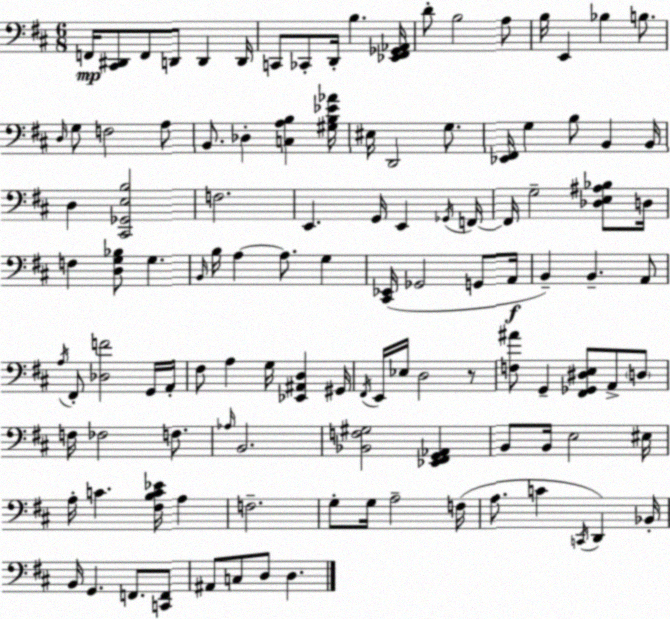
X:1
T:
M:6/8
L:1/8
K:D clef=bass
!mp!=F,,/2 [C,,^D,,] =F,, =D,, =D,,2 =D,,/2 | =C,, ._C,, .D,,/2 B,3 [_E,,F,,_G,,_A,,]/2 | .D B,4 A, | B,/2 E,,2 _B,2 =B,3/2 |
{D,/2} G, =F,4 A, | B,,3/2 ._D,2 [=C,A,B,]2 [^G,B,_E_A]/2 | ^E,/2 D,,4 G,3/2 | [_E,,F,,]/2 G,2 B, B,,2 B,,/2 |
D,2 [C,,_G,,E,B,]4 | =F,6 | E,,3 G,,/2 E,,2 {/_G,,/2} =F,,/2- | =F,,/2 !tenuto!G,4 [_D,E,^A,_B,] =D,/2 |
=F,2 [D,G,_B,] G,3 | {B,,/2} B,/2 A,2- A,3/2 G,2 | ([C,,_E,,]/2 _G,,4 =G,, !f!A,,/2 | !tenuto!B,,2) !tenuto!B,,3 A,, |
{/A,/2} .F,, [_D,=F]4 G,,/2 .A,,/2 | F, A,2 G,/2 [_E,,^A,,D,]2 ^G,,/2 | {/F,,/2} E,,/2 _E,/2 D,4 z | [=F,^A] !tenuto!G,,2 [^F,,_G,,^D,E,] !accent!=A,, =D, |
=F,/2 _F,4 =F,3/2 | {_A,/2} B,,6 | [_B,,=F,^G,]4 [_E,,^F,,=G,,_A,,]2 | B,, B,,/2 E,4 ^E,/2 |
.A,/2 =C3 [F,B,=C_E]/2 A,2 | !tenuto!=F,6 | .G, G,/2 !tenuto!A,4 (=F,/2 | A,3/2 =C2 {/=C,,/2} D,,2) ._B,,/2 |
B,,/2 G,,3 =F,,3/2 [=C,,=F,,] | ^A,, =C, D, D,3 |]